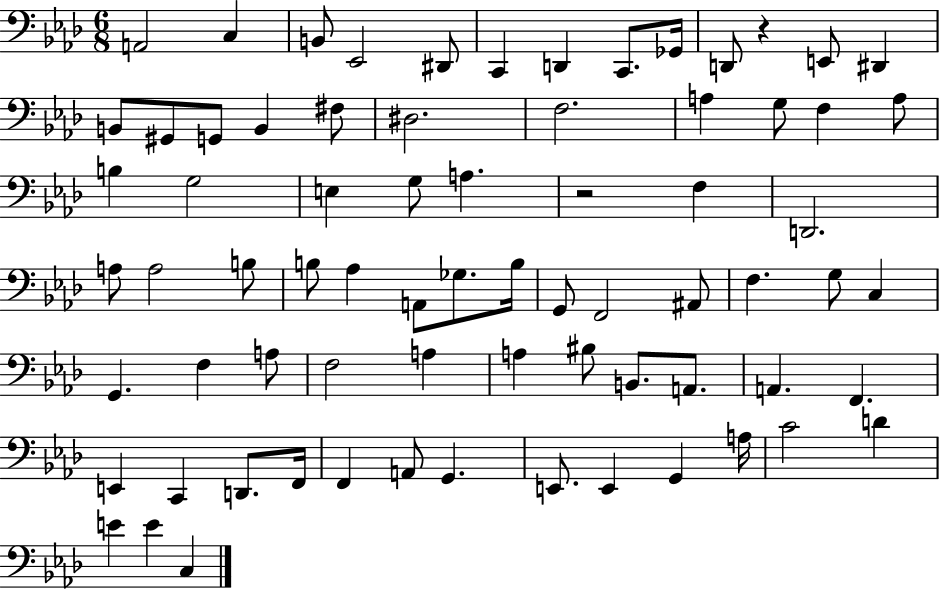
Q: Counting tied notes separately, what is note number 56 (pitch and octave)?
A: E2